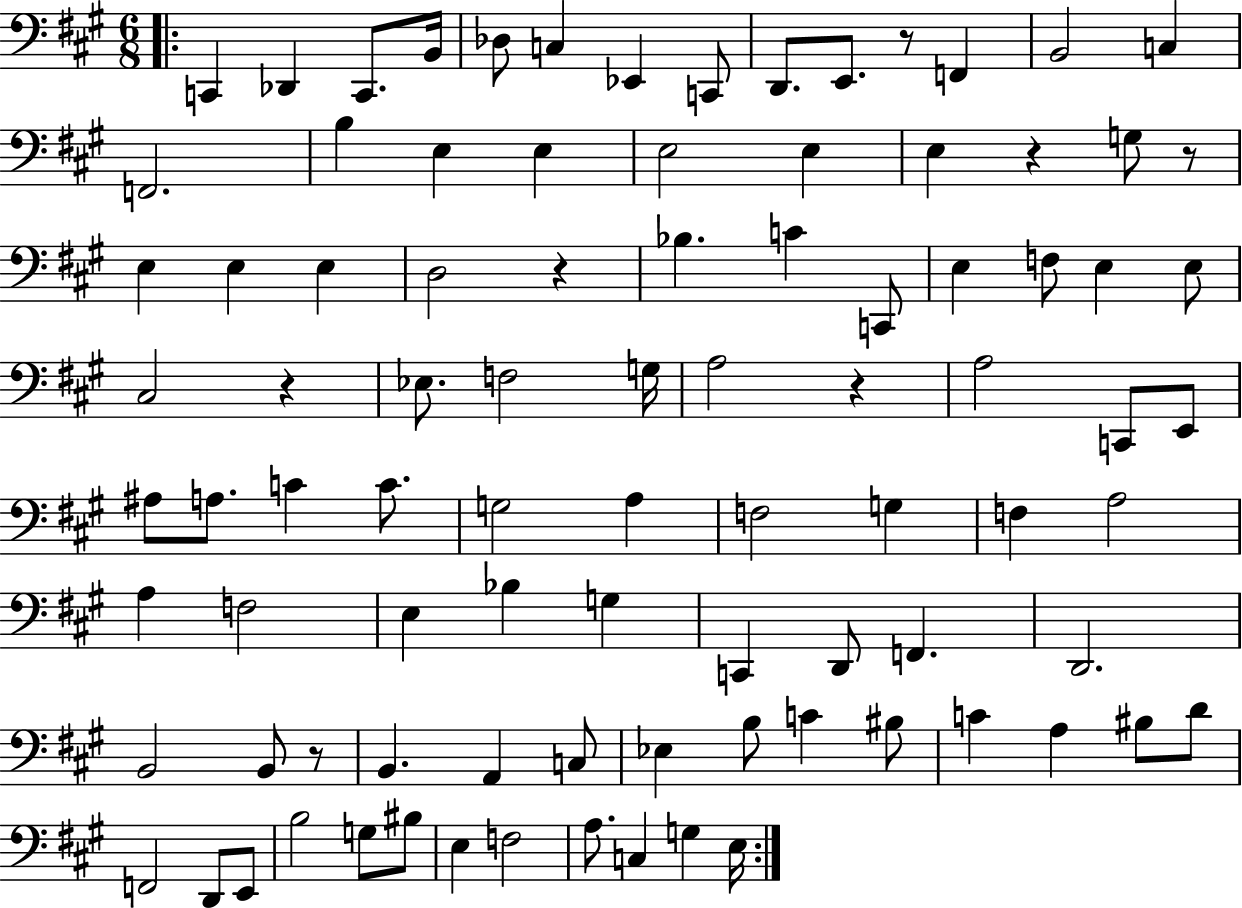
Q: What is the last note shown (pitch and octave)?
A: E3